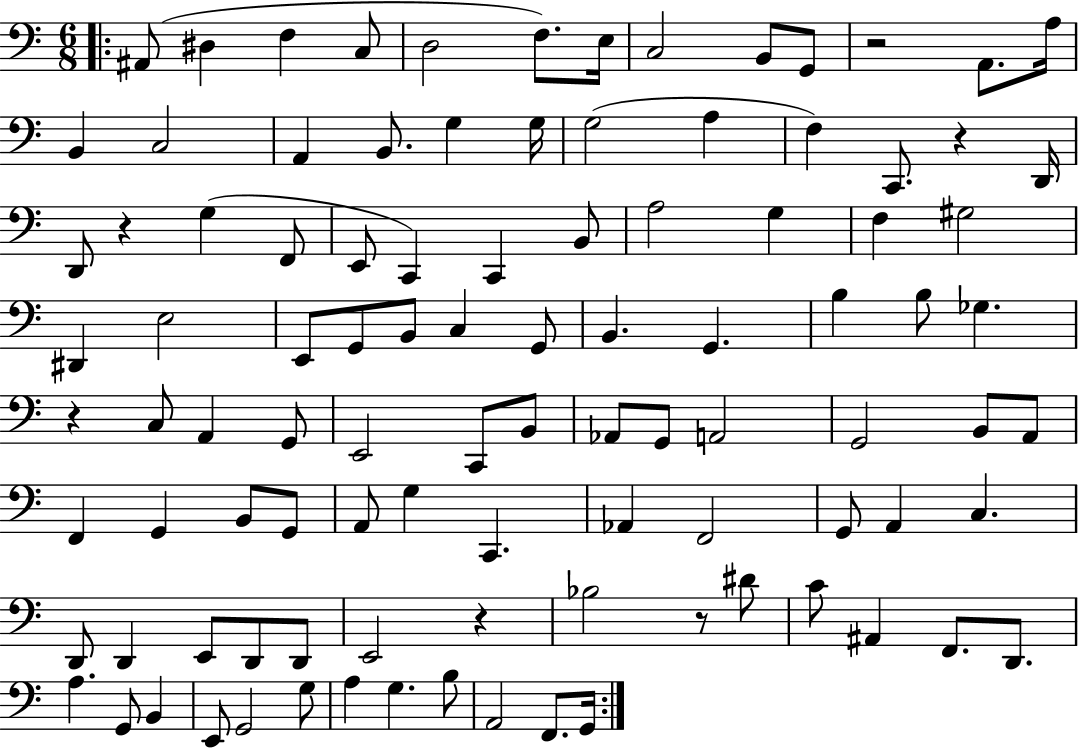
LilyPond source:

{
  \clef bass
  \numericTimeSignature
  \time 6/8
  \key c \major
  \repeat volta 2 { \bar ".|:" ais,8( dis4 f4 c8 | d2 f8.) e16 | c2 b,8 g,8 | r2 a,8. a16 | \break b,4 c2 | a,4 b,8. g4 g16 | g2( a4 | f4) c,8. r4 d,16 | \break d,8 r4 g4( f,8 | e,8 c,4) c,4 b,8 | a2 g4 | f4 gis2 | \break dis,4 e2 | e,8 g,8 b,8 c4 g,8 | b,4. g,4. | b4 b8 ges4. | \break r4 c8 a,4 g,8 | e,2 c,8 b,8 | aes,8 g,8 a,2 | g,2 b,8 a,8 | \break f,4 g,4 b,8 g,8 | a,8 g4 c,4. | aes,4 f,2 | g,8 a,4 c4. | \break d,8 d,4 e,8 d,8 d,8 | e,2 r4 | bes2 r8 dis'8 | c'8 ais,4 f,8. d,8. | \break a4. g,8 b,4 | e,8 g,2 g8 | a4 g4. b8 | a,2 f,8. g,16 | \break }
}